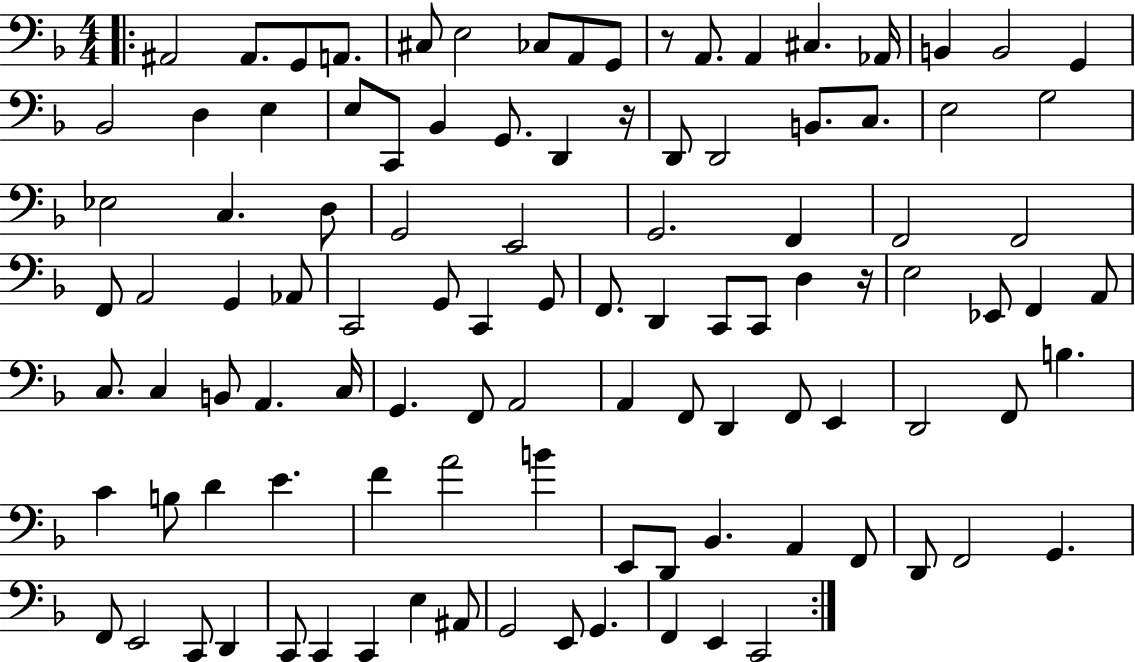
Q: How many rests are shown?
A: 3